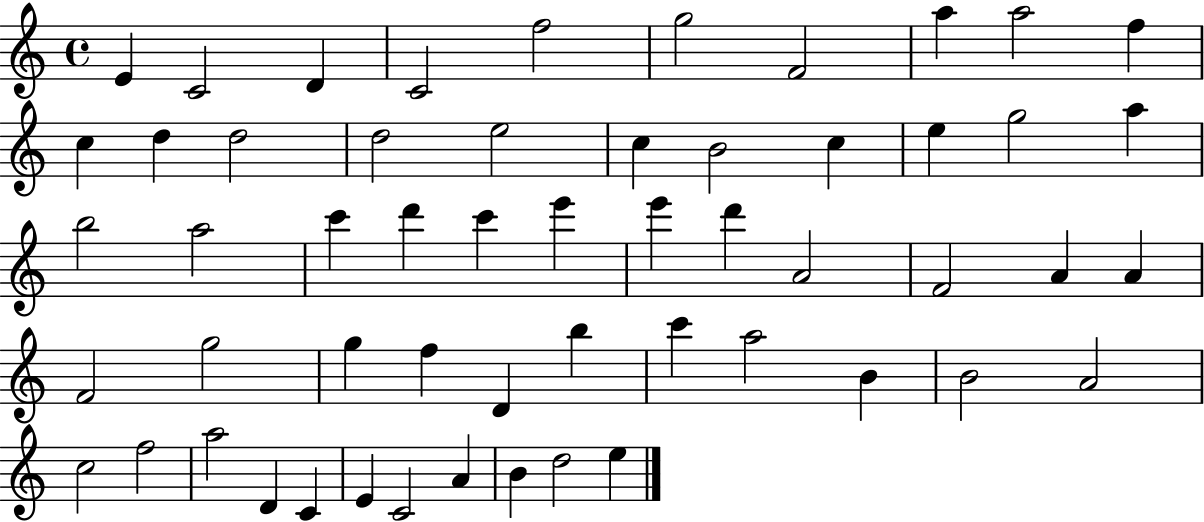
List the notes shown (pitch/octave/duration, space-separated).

E4/q C4/h D4/q C4/h F5/h G5/h F4/h A5/q A5/h F5/q C5/q D5/q D5/h D5/h E5/h C5/q B4/h C5/q E5/q G5/h A5/q B5/h A5/h C6/q D6/q C6/q E6/q E6/q D6/q A4/h F4/h A4/q A4/q F4/h G5/h G5/q F5/q D4/q B5/q C6/q A5/h B4/q B4/h A4/h C5/h F5/h A5/h D4/q C4/q E4/q C4/h A4/q B4/q D5/h E5/q